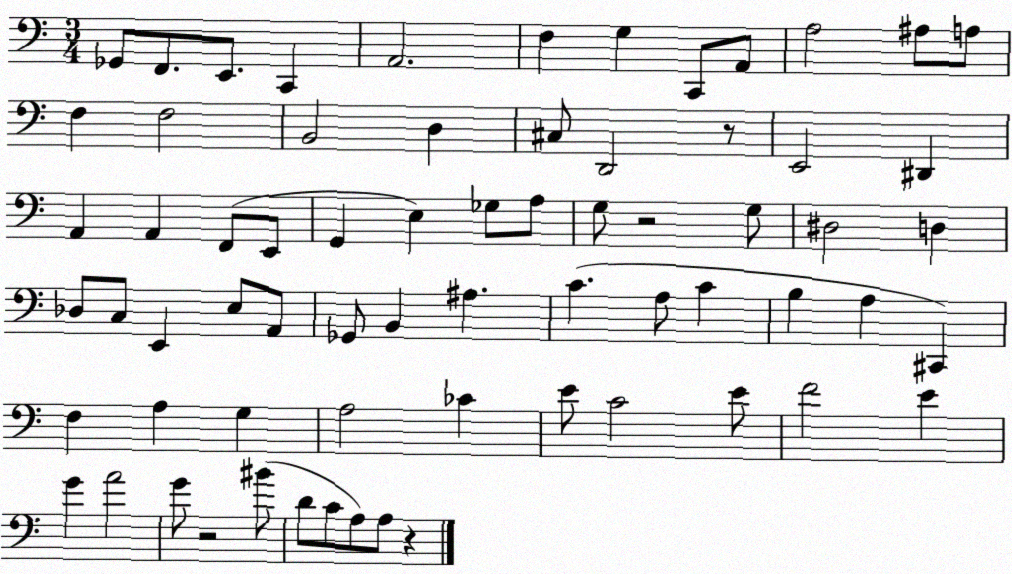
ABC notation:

X:1
T:
M:3/4
L:1/8
K:C clef=bass
_G,, F,,3/2 E,,3/2 C,,2 | A,,6 | F,2 G,2 C,, A,, | A,4 ^A, =A, |
F,2 F,4 | B,,4 D,2 | ^C, D,,4 z | E,,4 ^D,,2 |
A,,2 A,,2 (F,, E,, | G,,2 E,2) _G, A, | G, z4 G, | ^D,4 =D,2 |
_D, C, E,,2 E, A,, | _G,, B,,2 ^A,3 | (C3 A, C2 | B,2 A,2 ^C,,2) |
F,2 A,2 G,2 | A,4 _C2 | E C4 E | F4 E2 |
G2 A4 | G z4 (^B | D C A,) A, z2 |]